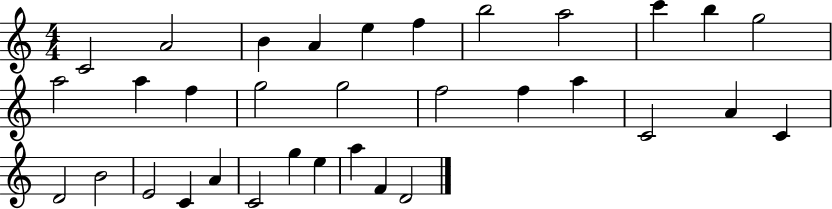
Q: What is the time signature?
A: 4/4